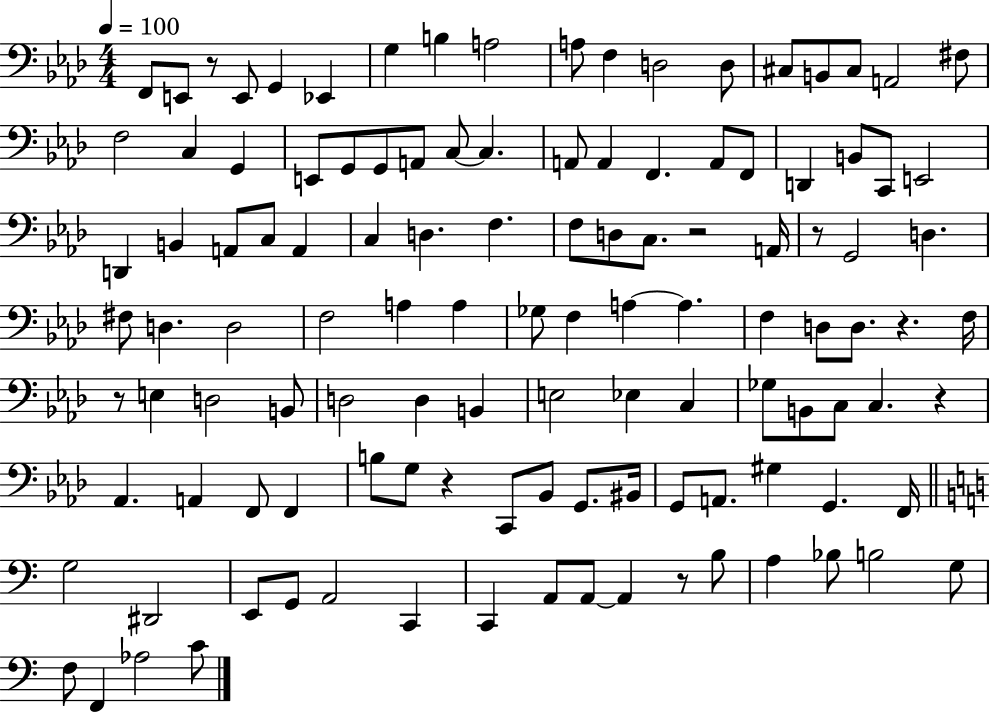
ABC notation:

X:1
T:
M:4/4
L:1/8
Q:1/4=100
K:Ab clef=bass
F,, =E,, z =E,, G,,2 _E,,2 | G,2 =B,2 =A,4 | =A, F,2 =D,4 =D, | ^C, =B,, ^C, =A,,4 ^F, |
F,4 C,2 G,,2 | =E,, G,, G,, =A,, C,- C,3 | =A,, =A,,2 F,,3 =A,, F,, | =D,,2 =B,, C,, =E,,4 |
=D,,2 =B,,2 =A,, C, =A,,2 | C,2 =D,3 F,3 | F, =D, C,3/2 z4 =A,,/2 | z G,,4 =D,3 |
^F, =D,3 =D,4 | F,4 =A,2 =A,2 | _G, F,2 =A,2- =A,3 | F,2 =D, =D,3/2 z3 F,/2 |
z =E,2 =D,4 =B,, | =D,4 =D,2 =B,,2 | =E,4 _E,2 C,2 | _G, =B,, C, C,3 z2 |
A,,3 =A,,2 F,, F,,2 | =B, G, z2 C,, _B,, G,,3/2 ^B,,/2 | G,, =A,,3/2 ^G,2 =G,,3 F,,/2 ||
K:Am clef=bass
G,4 ^D,,4 | E,, G,, A,,4 C,,2 | C,,2 A,, A,,- A,,2 z B, | A,2 _B, =B,4 G, |
F, F,,2 _A,4 C |]